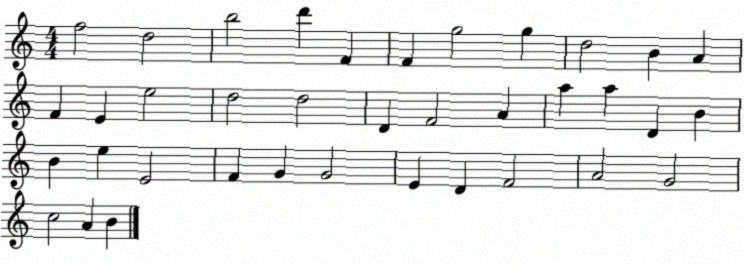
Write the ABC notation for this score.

X:1
T:
M:4/4
L:1/8
K:C
f4 d4 | b4 d'2 F2 | F2 g4 g2 | d4 B2 A2 |
F2 E2 e4 | d4 d4 | D2 F4 A2 | a2 a2 D2 B2 |
B2 e2 E4 | F2 G2 G4 | E2 D2 F4 | A4 G4 |
c4 A2 B2 |]